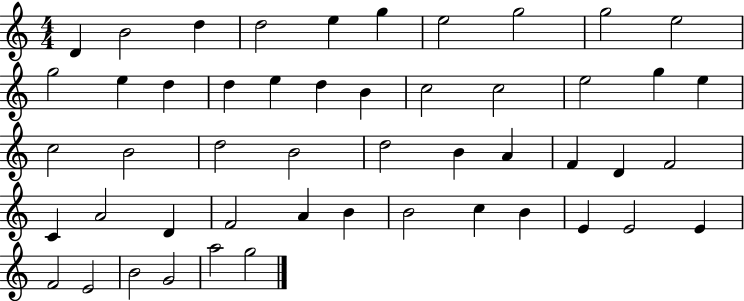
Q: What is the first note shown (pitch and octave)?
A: D4